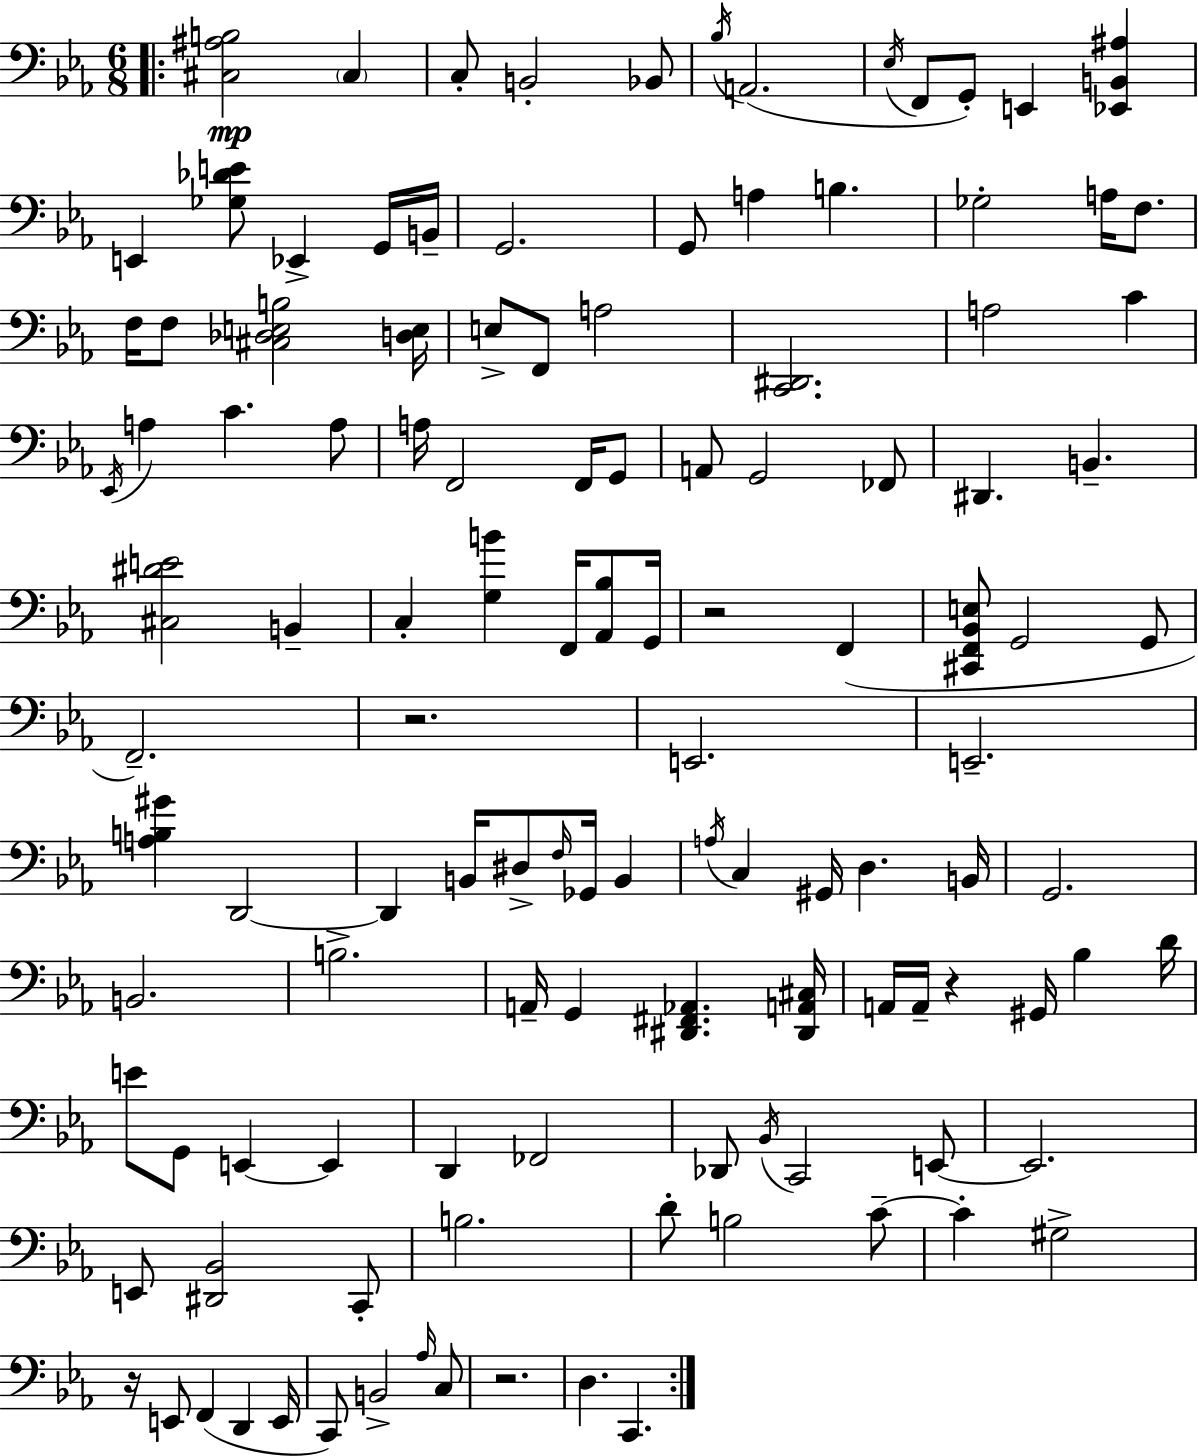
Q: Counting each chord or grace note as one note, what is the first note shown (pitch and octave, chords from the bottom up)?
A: [C#3,A#3,B3]